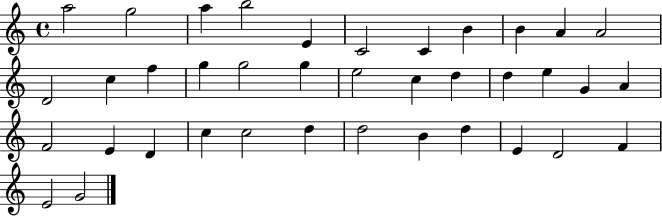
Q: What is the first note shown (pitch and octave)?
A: A5